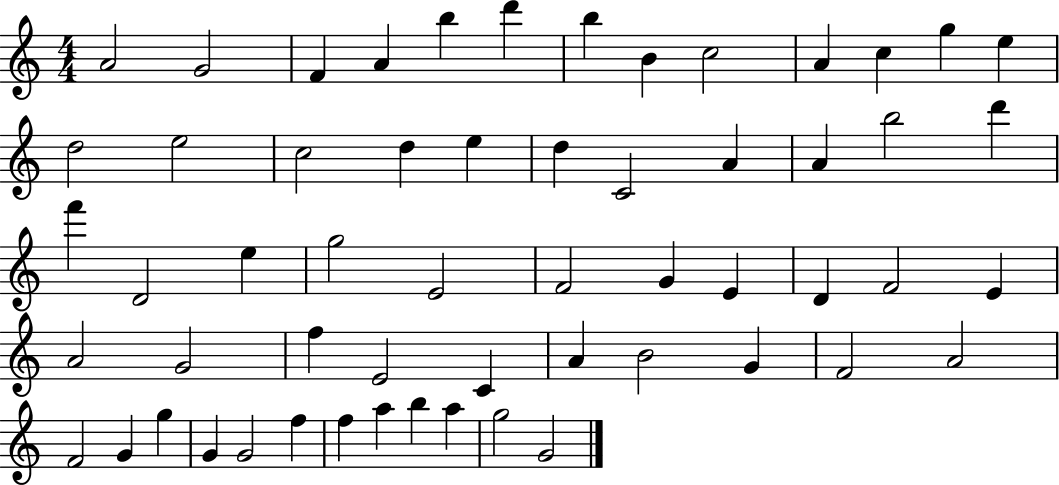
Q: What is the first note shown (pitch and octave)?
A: A4